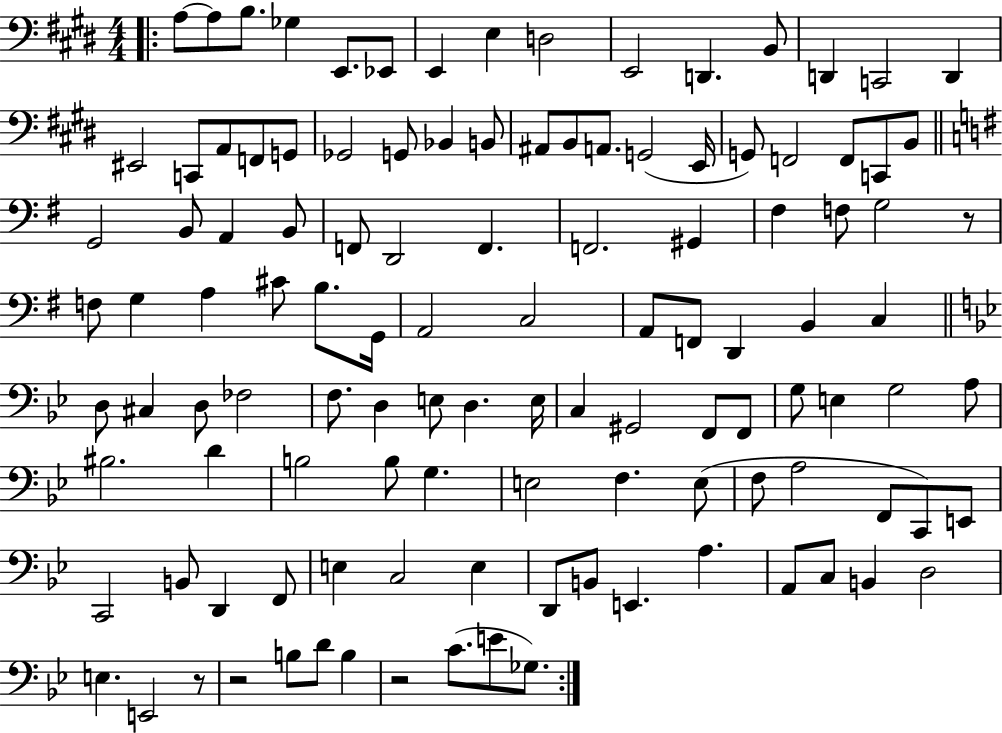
X:1
T:
M:4/4
L:1/8
K:E clef=bass
|: A,- A, B,3/2 _G,2 E,,3/2 _E,, | E,,2 E,2 =D,4 | E,,4 =D,,3 B,, | =D,,2 =C,,4 =D,,2 |
^E,,4 =C,, A,, =F,, =G,, | _G,,4 =G,, _B,,2 =B,, | ^A,, B,, =A,,3/2 (=G,,4 E,,/2 | =G,,) =F,,4 =F,, =C,, B,, ||
K:Em clef=bass
G,,4 B,, A,,2 B,, | =F,, D,,4 =F,,3 | =F,,6 ^G,,2 | F,2 =F, G,4 z |
=F, G,2 A,2 ^C B,3/2 G,,/2 | A,,4 C,4 | A,, =F,, D,,2 B,,2 C,2 ||
K:Gm clef=bass
D, ^C,2 D, _F,4 | F,3/2 D,2 =E, D,3 =E,/2 | C,2 ^G,,4 F,, F,, | G, =E,2 G,4 A, |
^B,6 D2 | =B,4 =B, G,3 | =E,4 F,3 (=E, | F, A,4 F,, C,,) =E,, |
C,,4 =B,, D,,2 F,, | =E,2 C,4 =E,2 | D,, =B,, =E,,3 A,3 | A,, C, =B,,2 D,4 |
=E,3 =E,,4 z | z4 =B, D =B,2 | z4 (C3/2 =E _G,3/2) :|